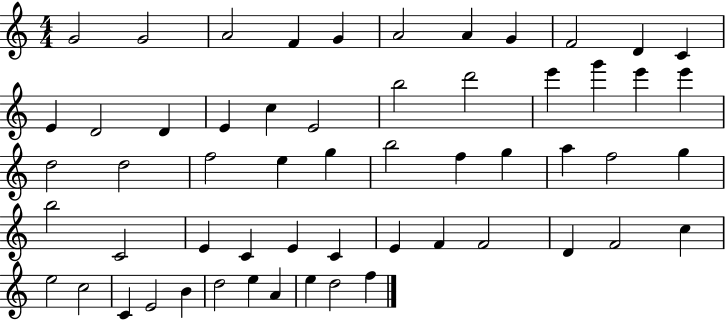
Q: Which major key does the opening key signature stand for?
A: C major